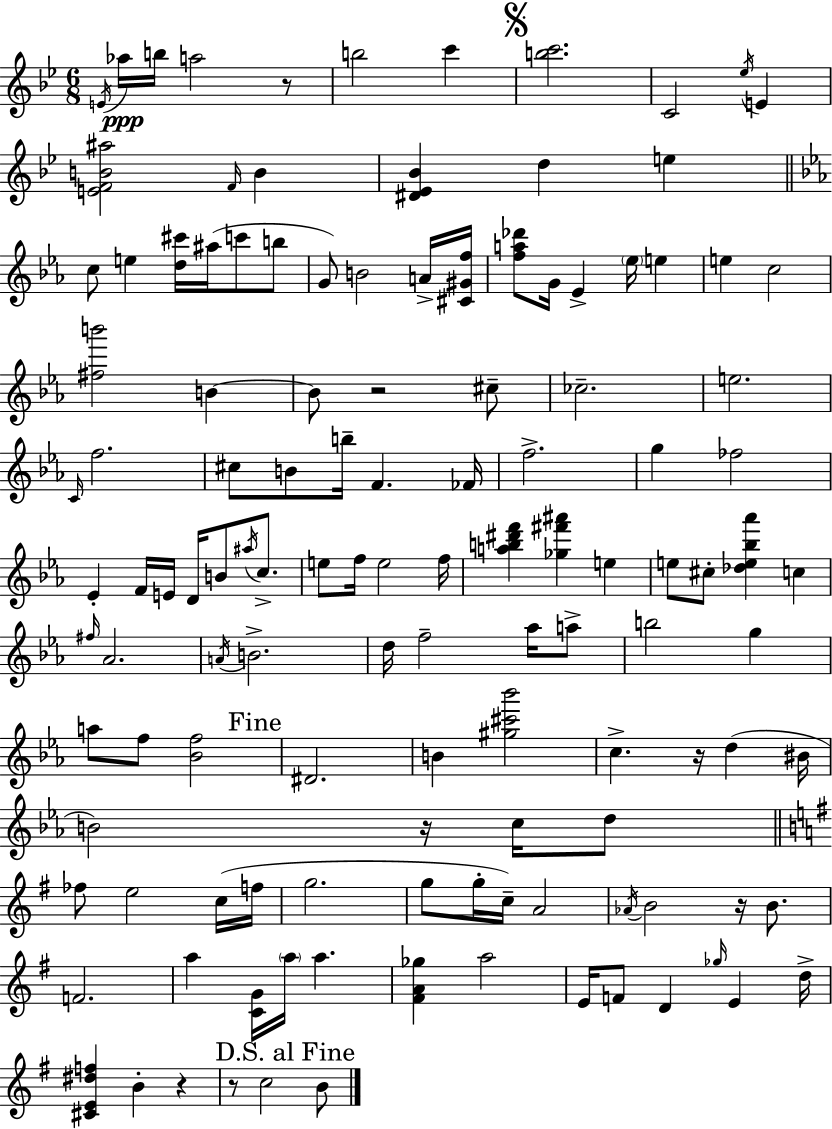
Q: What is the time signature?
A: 6/8